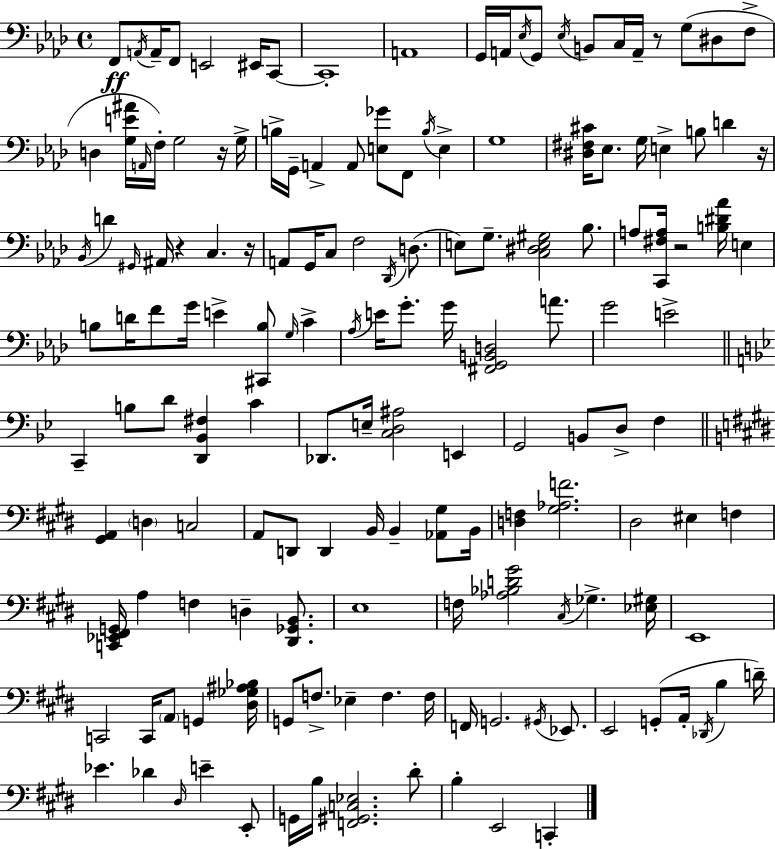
X:1
T:
M:C
L:1/8
K:Fm clef=bass
!ff!F,, {/=A,,/2} !tenuto!=A,,/2 F,, =E,,4 ^E,,/2 C,,- | .C,,8 | =A,,8 | G,,/2 =A,,/2 {/E,/2} G,, {/E,/2} =B,, C,/2 !tenuto!=A,,/2 z (G, ^D, !accent!F, |
=D,2 [G,=E^A]/2 {=A,,/2} .F,/2) G,4 z/2 !accent!G,/2 | !accent!=B,/2 !tenuto!G,,/2 !accent!=A,,2 =A,, [=E,_G] F,, {/=B,/2} !accent!=E,2 | G,8 | [^D,^F,^C]/2 E,3/2 G,/2 !accent!=E,2 =B, =D2 z/2 |
{/B,,/2} =D2 {^G,,/2} ^A,,/2 z2 C,3 z/2 | =A,, G,,/2 C, F,4 {/D,,/2} (=D,3/2 | =E,) !tenuto!G,3/2 [C,^D,=E,^G,]4 B,3/2 | =A, [C,,^F,=A,]/2 z4 [=B,^D_A]/2 =E,2 |
=B, =D/2 F G/2 !accent!=E2 [^C,,=B,] {G,/2} !accent!=C2 | {/A,/2} =E/2 .G3/2 G/2 [^F,,G,,=B,,=D,]4 =A3/2 | G4 !accent!=E4 ||
K:Bb clef=bass
!tenuto!C,,2 =B, D [D,,_B,,^F,]2 C2 | _D,,3/2 !tenuto!=E,/2 [C,=D,^A,]4 =E,,2 | G,,4 =B,, !accent!D, F,2 ||
K:E clef=bass
[G,,A,,]2 =D,2 =C,4 | A,, =D,, =D,,2 B,,/2 !tenuto!B,,2 [_A,,G,] B,,/2 | [=D,=F,]2 [G,_A,=F]6 | D,4 ^E,2 =F,2 |
[=C,,_E,,F,,=G,,]/2 A,2 =F,2 !tenuto!=D,2 [^D,,_G,,B,,]3/2 | E,8 | =F,/2 [_A,_B,=DG]4 {/C,/2} !accent!_G,3 [_E,^G,]/2 | E,,8 |
=C,,4 =C,,/2 A,, =G,,2 [D,_G,^A,_B,]/2 | =G,, !accent!=F,3/2 !tenuto!_E,2 =F,3 =F,/2 | =F,,/2 =G,,6 {/^G,,/2} _E,,3/2 | E,,4 (.=G,, .A,,/2 {/_D,,/2} B,2 !tenuto!=D/2) |
_E3 _D2 {^D,/2} !tenuto!=E2 .=E,, | =G,,/2 B,/2 [=F,,^G,,=C,_E,]6 .D | .B,2 E,,4 .=C,,2 |]